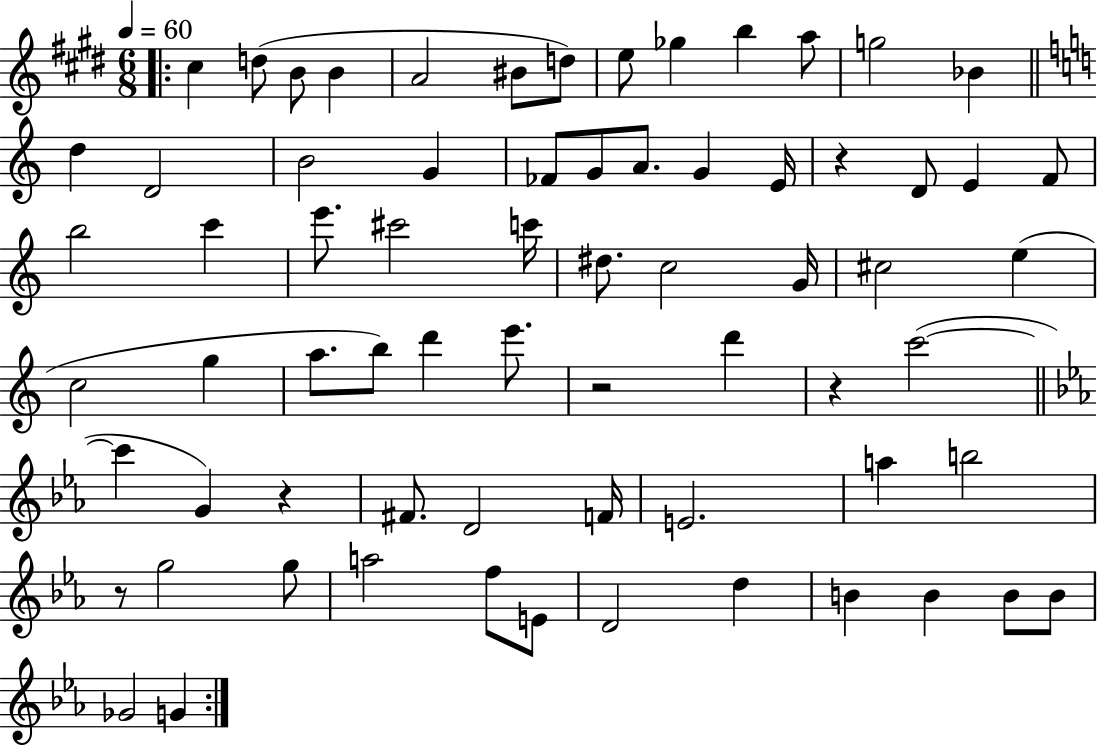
{
  \clef treble
  \numericTimeSignature
  \time 6/8
  \key e \major
  \tempo 4 = 60
  \repeat volta 2 { \bar ".|:" cis''4 d''8( b'8 b'4 | a'2 bis'8 d''8) | e''8 ges''4 b''4 a''8 | g''2 bes'4 | \break \bar "||" \break \key c \major d''4 d'2 | b'2 g'4 | fes'8 g'8 a'8. g'4 e'16 | r4 d'8 e'4 f'8 | \break b''2 c'''4 | e'''8. cis'''2 c'''16 | dis''8. c''2 g'16 | cis''2 e''4( | \break c''2 g''4 | a''8. b''8) d'''4 e'''8. | r2 d'''4 | r4 c'''2~( | \break \bar "||" \break \key ees \major c'''4 g'4) r4 | fis'8. d'2 f'16 | e'2. | a''4 b''2 | \break r8 g''2 g''8 | a''2 f''8 e'8 | d'2 d''4 | b'4 b'4 b'8 b'8 | \break ges'2 g'4 | }
}